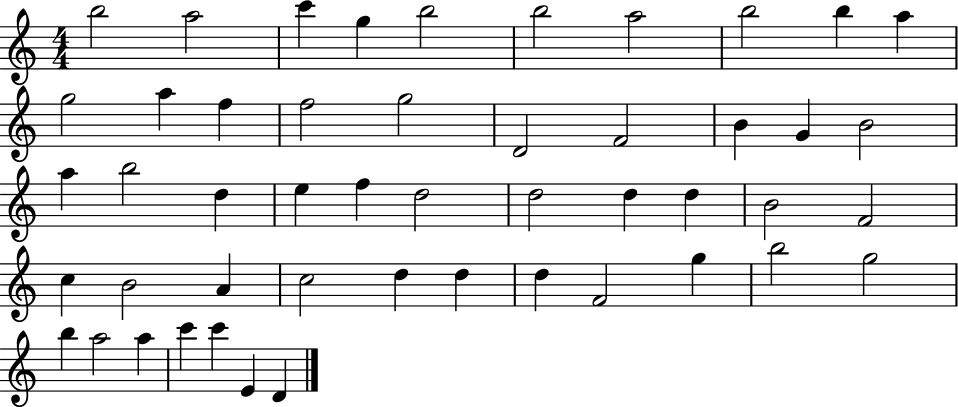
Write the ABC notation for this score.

X:1
T:
M:4/4
L:1/8
K:C
b4 a4 | c'2 g2 b4 | b4 a4 | b4 b2 a2 |
g4 a2 f2 | f4 g4 | D4 F4 | B2 G2 B4 |
a2 b4 d2 | e2 f2 d4 | d4 d2 d2 | B4 F4 |
c2 B4 A2 | c4 d2 d2 | d2 F4 g2 | b4 g4 |
b2 a4 a2 | c'2 c'2 E2 D2 |]